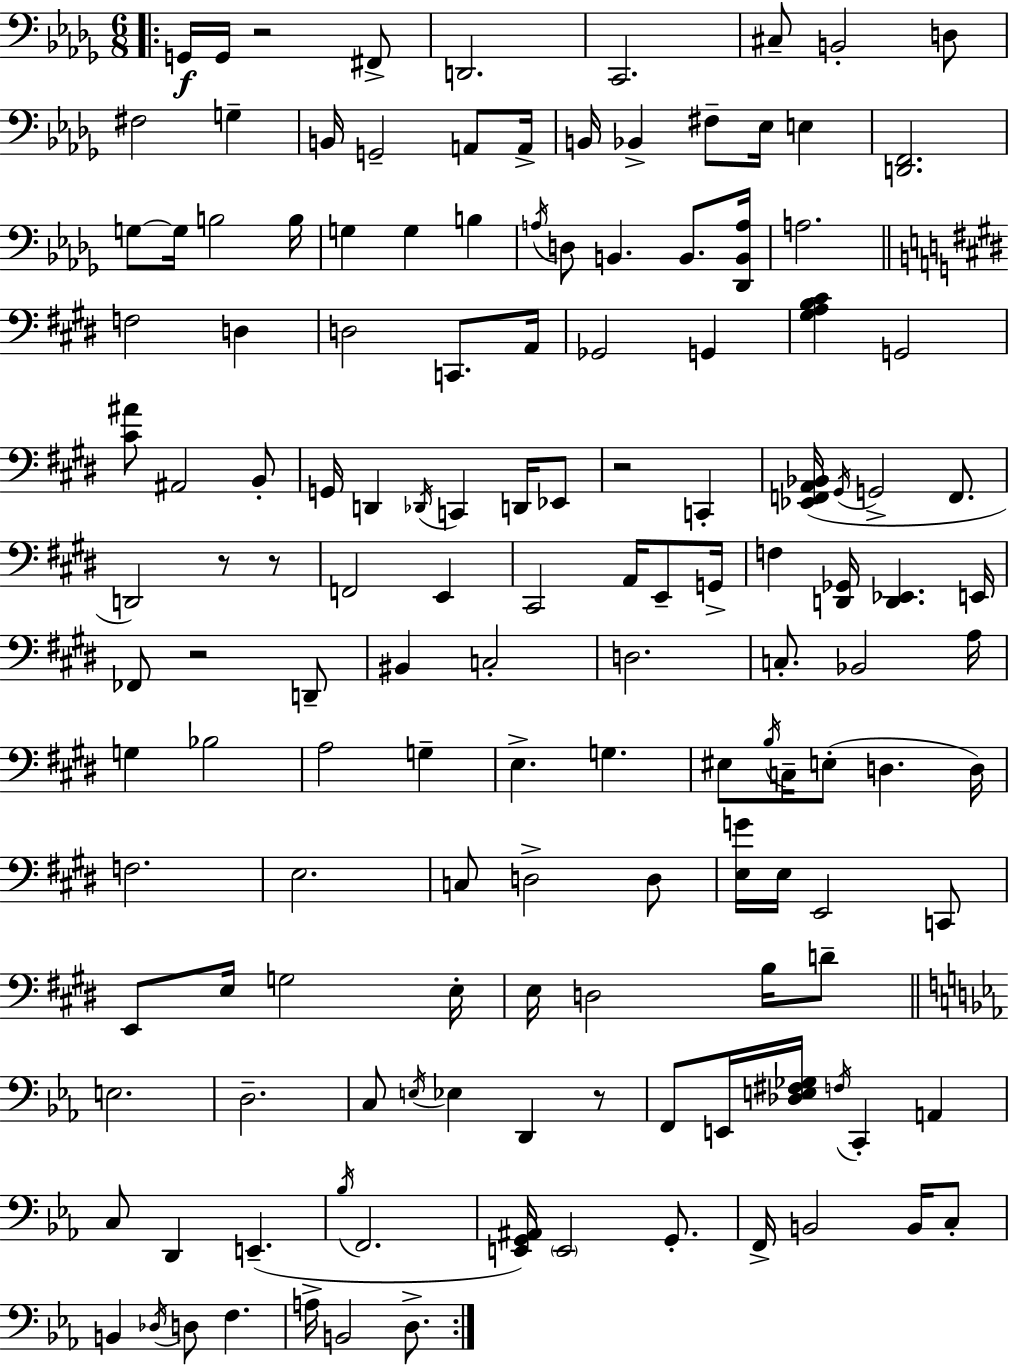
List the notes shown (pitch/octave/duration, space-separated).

G2/s G2/s R/h F#2/e D2/h. C2/h. C#3/e B2/h D3/e F#3/h G3/q B2/s G2/h A2/e A2/s B2/s Bb2/q F#3/e Eb3/s E3/q [D2,F2]/h. G3/e G3/s B3/h B3/s G3/q G3/q B3/q {A3/s} D3/e B2/q. B2/e. [Db2,B2,A3]/s A3/h. F3/h D3/q D3/h C2/e. A2/s Gb2/h G2/q [G#3,A3,B3,C#4]/q G2/h [C#4,A#4]/e A#2/h B2/e G2/s D2/q {Db2/s} C2/q D2/s Eb2/e R/h C2/q [Eb2,F2,A2,Bb2]/s {G#2/s} G2/h F2/e. D2/h R/e R/e F2/h E2/q C#2/h A2/s E2/e G2/s F3/q [D2,Gb2]/s [D2,Eb2]/q. E2/s Fb2/e R/h D2/e B#2/q C3/h D3/h. C3/e. Bb2/h A3/s G3/q Bb3/h A3/h G3/q E3/q. G3/q. E#3/e {B3/s} C3/s E3/e D3/q. D3/s F3/h. E3/h. C3/e D3/h D3/e [E3,G4]/s E3/s E2/h C2/e E2/e E3/s G3/h E3/s E3/s D3/h B3/s D4/e E3/h. D3/h. C3/e {E3/s} Eb3/q D2/q R/e F2/e E2/s [Db3,E3,F#3,Gb3]/s {F3/s} C2/q A2/q C3/e D2/q E2/q. {Bb3/s} F2/h. [E2,G2,A#2]/s E2/h G2/e. F2/s B2/h B2/s C3/e B2/q {Db3/s} D3/e F3/q. A3/s B2/h D3/e.